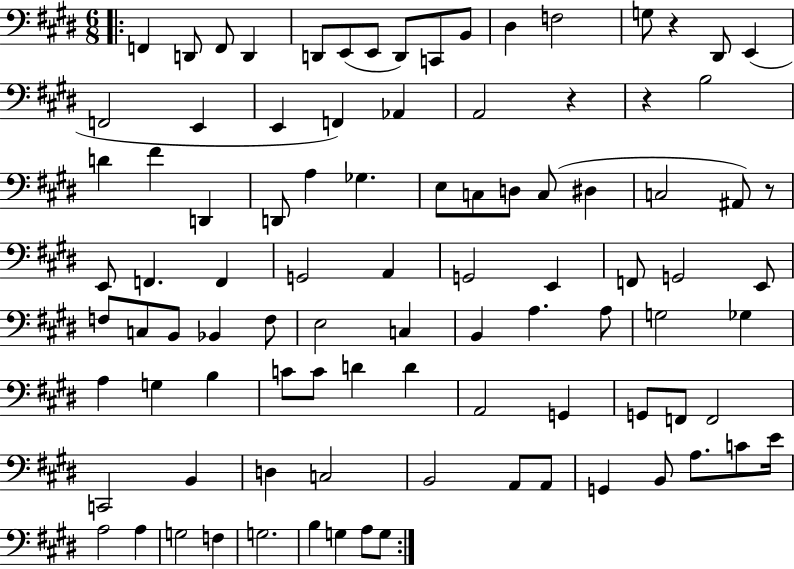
F2/q D2/e F2/e D2/q D2/e E2/e E2/e D2/e C2/e B2/e D#3/q F3/h G3/e R/q D#2/e E2/q F2/h E2/q E2/q F2/q Ab2/q A2/h R/q R/q B3/h D4/q F#4/q D2/q D2/e A3/q Gb3/q. E3/e C3/e D3/e C3/e D#3/q C3/h A#2/e R/e E2/e F2/q. F2/q G2/h A2/q G2/h E2/q F2/e G2/h E2/e F3/e C3/e B2/e Bb2/q F3/e E3/h C3/q B2/q A3/q. A3/e G3/h Gb3/q A3/q G3/q B3/q C4/e C4/e D4/q D4/q A2/h G2/q G2/e F2/e F2/h C2/h B2/q D3/q C3/h B2/h A2/e A2/e G2/q B2/e A3/e. C4/e E4/s A3/h A3/q G3/h F3/q G3/h. B3/q G3/q A3/e G3/e